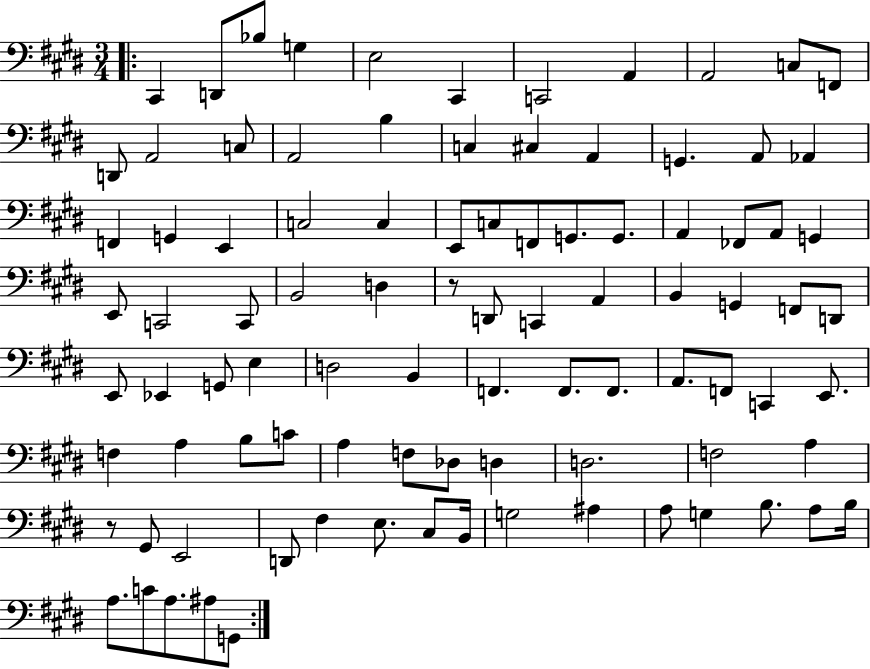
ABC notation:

X:1
T:
M:3/4
L:1/8
K:E clef=bass
|: C,,2 =D,, _B, =G,2 | E,4 C,,2 | =C,,4 A,,2 | A,,4 =C, =F,, |
=D,, A,,4 =C, | A,,4 B,2 | =C,2 ^C,2 A,,2 | =G,,3 A,, _A,,2 |
=F,,2 =G,,2 E,,2 | =C,4 =C,2 | E,, =C, =F,, =G,,3/2 =G,,3/2 | A,,2 _F,, A,, =G,,2 |
E,, =C,,4 =C,, | B,,4 =D,2 | z =D,, =C,,2 A,,2 | B,,2 =G,,2 =F,, =D,, |
E,, _E,,2 =G,, =E,2 | =D,4 B,,2 | =F,,3 =F,,3/2 =F,,3/2 | A,,3/2 =F,, =C,,2 E,,3/2 |
=F,2 A,2 B, =C | A,2 =F, _D, =D,2 | =D,6 | =F,4 A,2 |
z G,, E,,4 | =D,, F,2 E,3/2 C, B,,/2 | =G,4 ^A,2 | A, =G,2 B,3/2 A, B,/2 |
A,3/2 =C A,3/2 ^A, =G,, :|